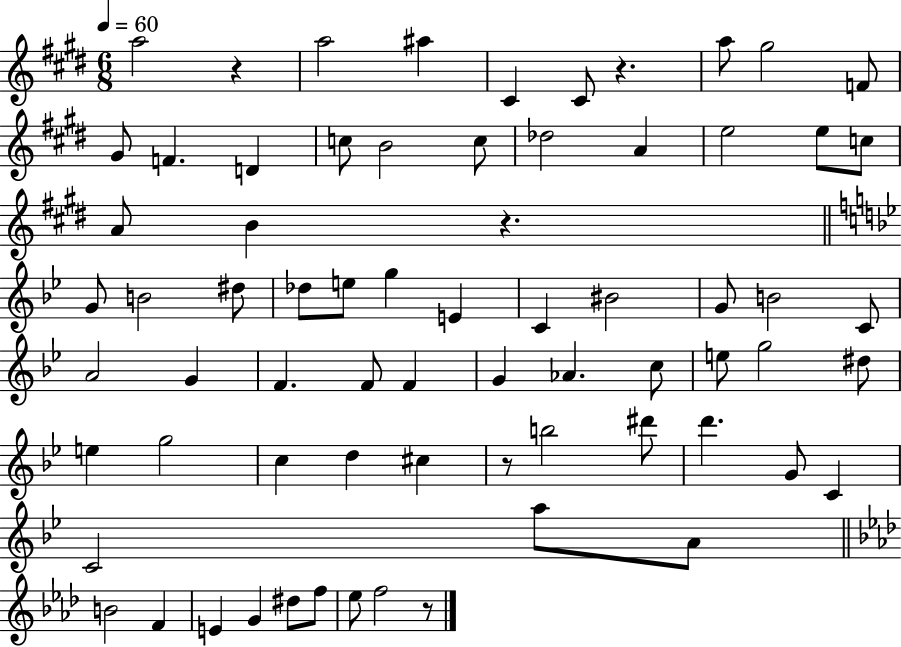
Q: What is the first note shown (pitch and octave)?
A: A5